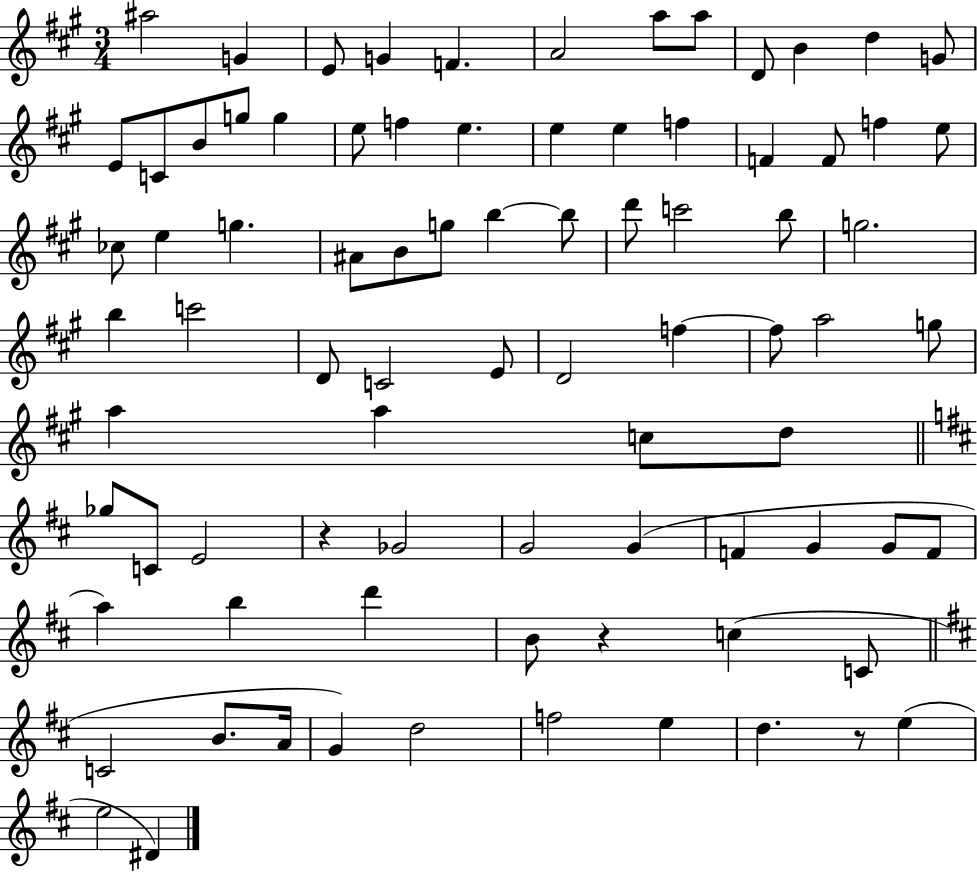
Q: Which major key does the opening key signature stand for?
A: A major